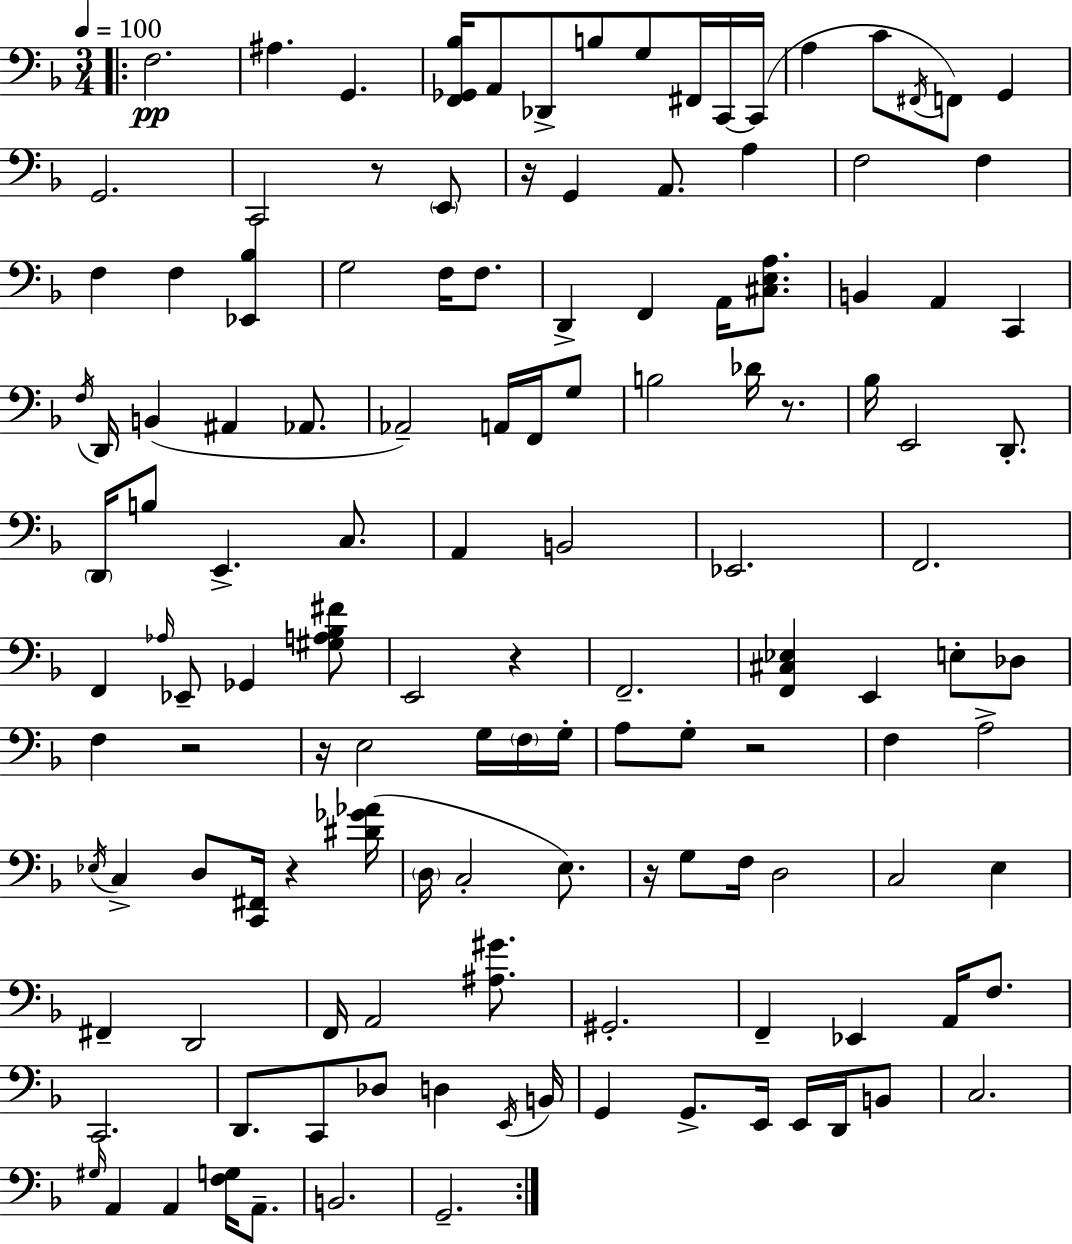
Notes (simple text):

F3/h. A#3/q. G2/q. [F2,Gb2,Bb3]/s A2/e Db2/e B3/e G3/e F#2/s C2/s C2/s A3/q C4/e {F#2/s} F2/e G2/q G2/h. C2/h R/e E2/e R/s G2/q A2/e. A3/q F3/h F3/q F3/q F3/q [Eb2,Bb3]/q G3/h F3/s F3/e. D2/q F2/q A2/s [C#3,E3,A3]/e. B2/q A2/q C2/q {F3/s} D2/s B2/q A#2/q Ab2/e. Ab2/h A2/s F2/s G3/e B3/h Db4/s R/e. Bb3/s E2/h D2/e. D2/s B3/e E2/q. C3/e. A2/q B2/h Eb2/h. F2/h. F2/q {Ab3/s} Eb2/e Gb2/q [G#3,A3,Bb3,F#4]/e E2/h R/q F2/h. [F2,C#3,Eb3]/q E2/q E3/e Db3/e F3/q R/h R/s E3/h G3/s F3/s G3/s A3/e G3/e R/h F3/q A3/h {Eb3/s} C3/q D3/e [C2,F#2]/s R/q [D#4,Gb4,Ab4]/s D3/s C3/h E3/e. R/s G3/e F3/s D3/h C3/h E3/q F#2/q D2/h F2/s A2/h [A#3,G#4]/e. G#2/h. F2/q Eb2/q A2/s F3/e. C2/h. D2/e. C2/e Db3/e D3/q {E2/s} B2/s G2/q G2/e. E2/s E2/s D2/s B2/e C3/h. {G#3/s} A2/q A2/q [F3,G3]/s A2/e. B2/h. G2/h.